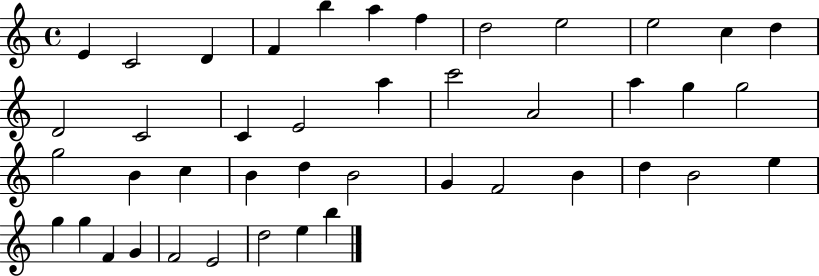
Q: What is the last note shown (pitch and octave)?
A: B5